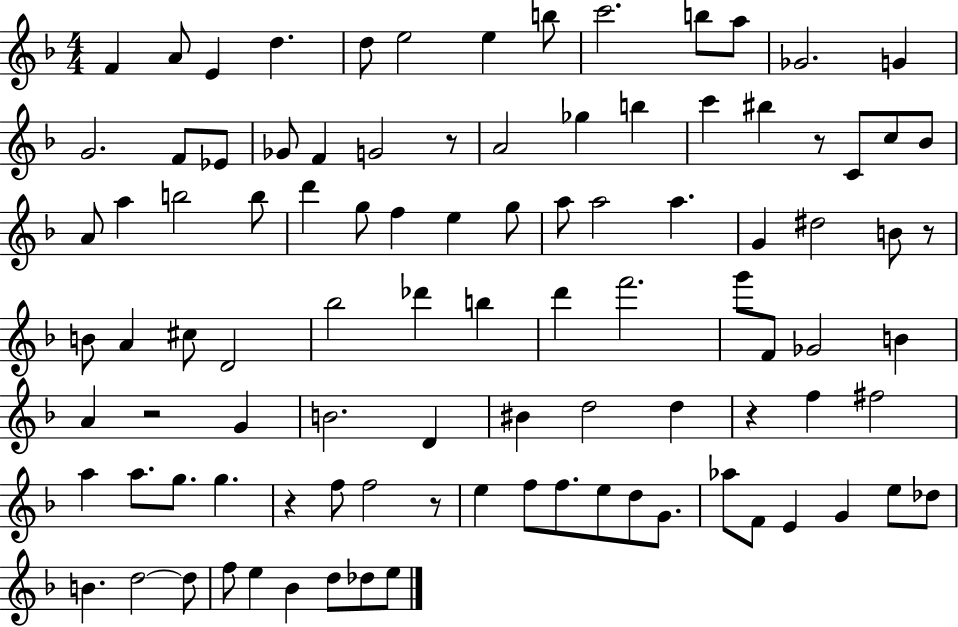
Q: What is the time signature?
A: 4/4